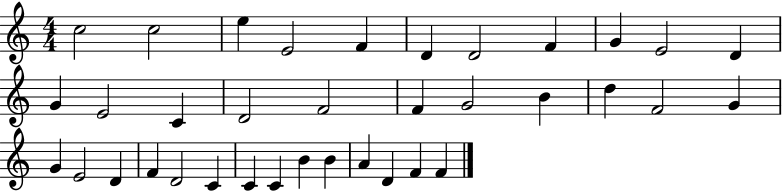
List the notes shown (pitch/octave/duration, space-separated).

C5/h C5/h E5/q E4/h F4/q D4/q D4/h F4/q G4/q E4/h D4/q G4/q E4/h C4/q D4/h F4/h F4/q G4/h B4/q D5/q F4/h G4/q G4/q E4/h D4/q F4/q D4/h C4/q C4/q C4/q B4/q B4/q A4/q D4/q F4/q F4/q